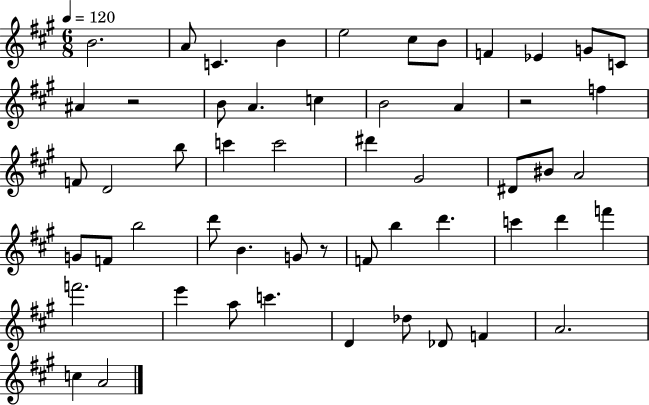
B4/h. A4/e C4/q. B4/q E5/h C#5/e B4/e F4/q Eb4/q G4/e C4/e A#4/q R/h B4/e A4/q. C5/q B4/h A4/q R/h F5/q F4/e D4/h B5/e C6/q C6/h D#6/q G#4/h D#4/e B#4/e A4/h G4/e F4/e B5/h D6/e B4/q. G4/e R/e F4/e B5/q D6/q. C6/q D6/q F6/q F6/h. E6/q A5/e C6/q. D4/q Db5/e Db4/e F4/q A4/h. C5/q A4/h